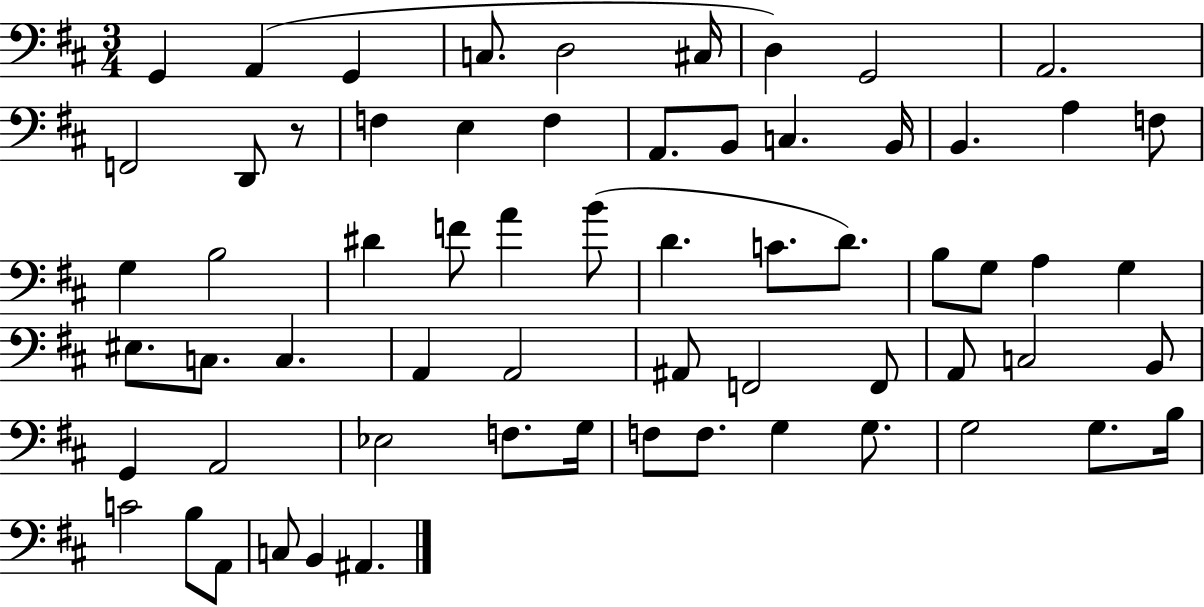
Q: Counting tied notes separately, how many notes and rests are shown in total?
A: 64